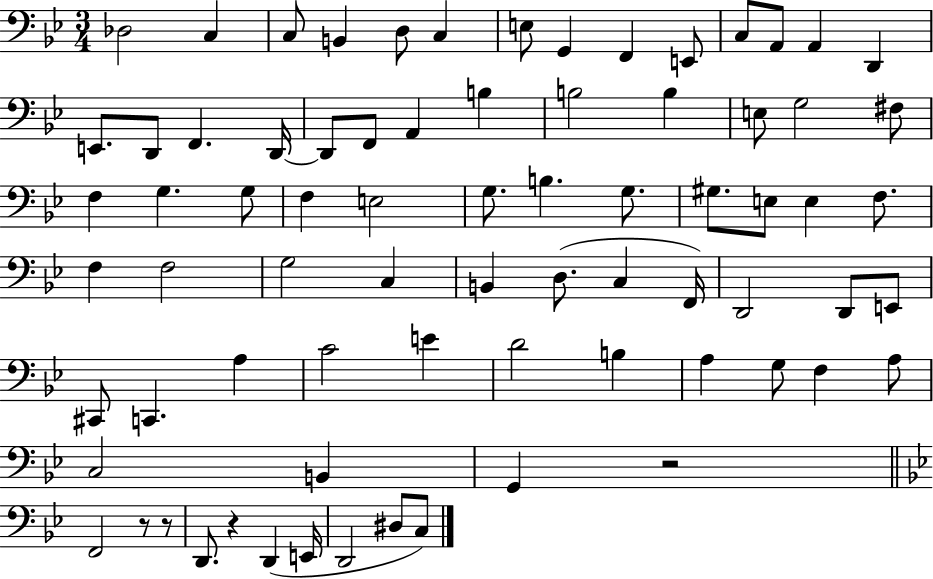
{
  \clef bass
  \numericTimeSignature
  \time 3/4
  \key bes \major
  des2 c4 | c8 b,4 d8 c4 | e8 g,4 f,4 e,8 | c8 a,8 a,4 d,4 | \break e,8. d,8 f,4. d,16~ | d,8 f,8 a,4 b4 | b2 b4 | e8 g2 fis8 | \break f4 g4. g8 | f4 e2 | g8. b4. g8. | gis8. e8 e4 f8. | \break f4 f2 | g2 c4 | b,4 d8.( c4 f,16) | d,2 d,8 e,8 | \break cis,8 c,4. a4 | c'2 e'4 | d'2 b4 | a4 g8 f4 a8 | \break c2 b,4 | g,4 r2 | \bar "||" \break \key bes \major f,2 r8 r8 | d,8. r4 d,4( e,16 | d,2 dis8 c8) | \bar "|."
}